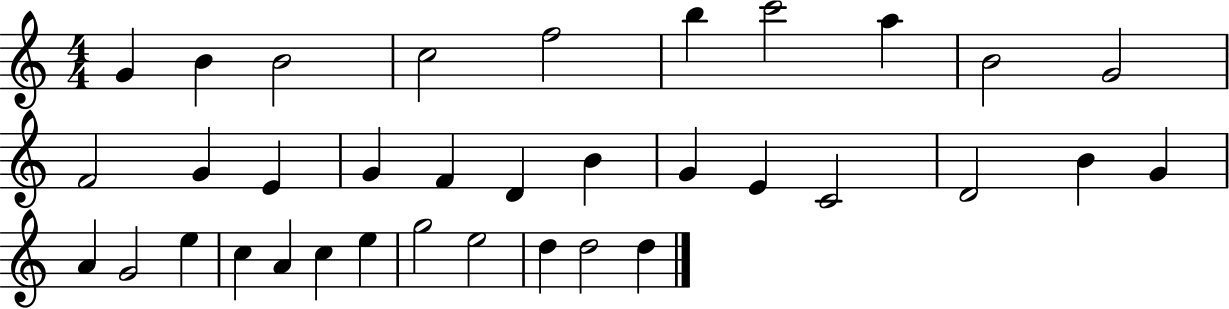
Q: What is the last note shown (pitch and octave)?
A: D5